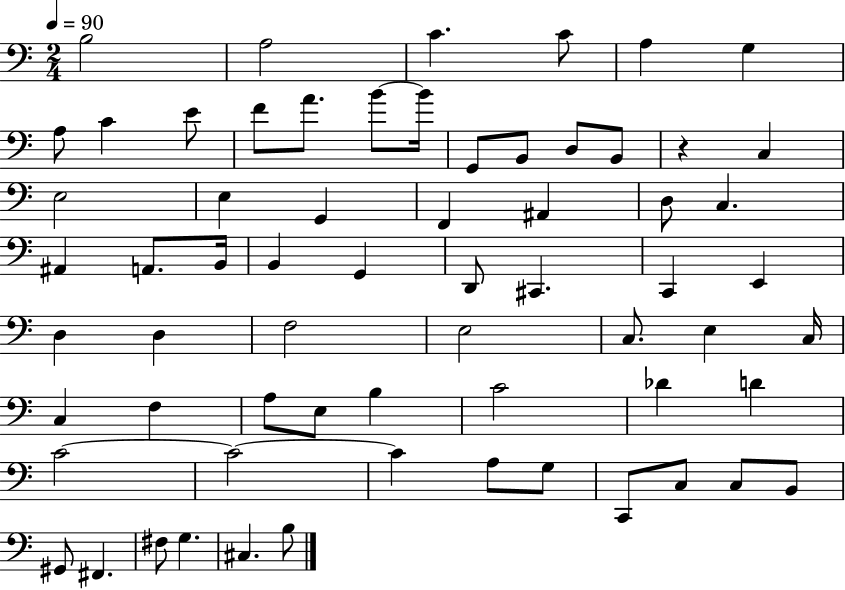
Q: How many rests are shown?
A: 1